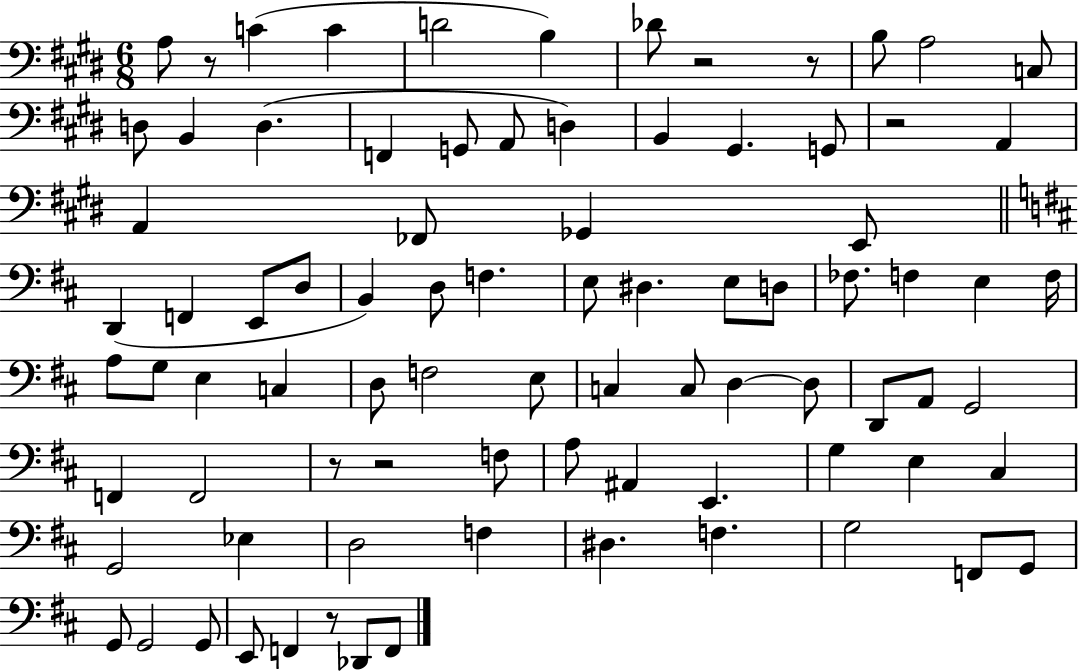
X:1
T:
M:6/8
L:1/8
K:E clef=bass
A, z (=C2 =C2 | =D4 B,2) | _D z4 z | B, A,4 =C, |
=D, B,,2 (=D,3 | =F,,2 =G,, A,, =D,2) | B,,2 G,,3 =G,, | z4 A,,2 |
A,,2 _F,, _G,,2 E,, ||
K:D clef=bass
(D,,2 =F,,2 E,, D, | B,,2) D, =F,3 | E, ^D,3 E, =D, | _F,3/2 =F,2 E,2 =F,/2 |
A, G, E,2 =C,2 | D, =F,4 E, | =C,2 =C, D,2- D, | D,, A,, G,,4 |
=F,,2 =F,,4 | z z4 =F, | A, ^A,,2 E,,3 | G,2 E,2 C,2 |
G,,4 _E,2 | D,4 =F,2 | ^D,3 =F,3 | G,4 =F,, G,, |
G,, G,,4 G,, | E,, =F,,2 z _D,, =F,, |]